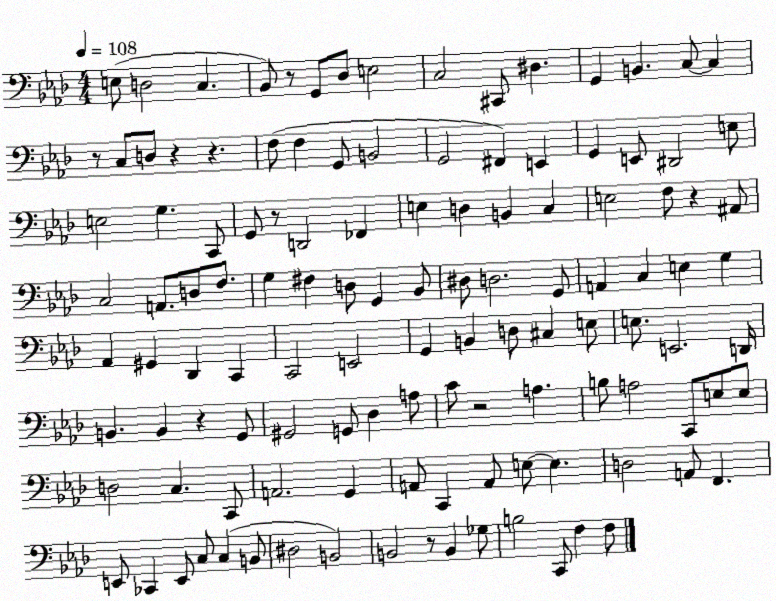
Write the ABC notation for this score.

X:1
T:
M:4/4
L:1/8
Q:1/4=108
K:Ab clef=bass
(=E, =D,4 C,3 | B,,) z G,, D, =E,4 | C,4 ^C,, ^D,3 | G,,2 =B,,3 C,- C,2 |
z C, =D, z2 z3 | (F, F,2 G,, =B,,4 | G,,4 ^F,,2) =E,,2 | G,,2 =E,, ^D,,4 =E, |
=E,4 G,3 C,, | G,, z =D,,4 _F,,2 | =E,2 =D,2 =B,,2 C,2 | =E,4 F, z2 ^A,, |
C,4 =A,,3/2 =D, F,3/2 | G,2 ^F,2 =D, G,,2 B,, | ^D, =D,6 G,, | =A,,2 C,2 =E,2 G,2 |
A,,2 ^G,,2 D,,2 C,,2 | C,,4 =E,,4 | G,,2 =B,,2 =D, ^C,2 =E, | =E,3/2 =E,,6 =D,,/2 |
=B,,3 =B,,2 z2 G,, | ^G,,4 =G,, D,2 =A, | C z4 =A,3 | =B, =A,4 C,, =E, =E, |
=D,4 C,3 C,, | =A,,6 G,,2 | =A,, C,,2 =A,, =E,- =E,3 | =D,4 =A,, F,,3 |
=E,, _C,,2 =E,, =C, (=C,2 =B,, | ^D,4 =B,,4) | =B,,4 z =B,,2 _G, | =B,4 C,, F,2 F, |]